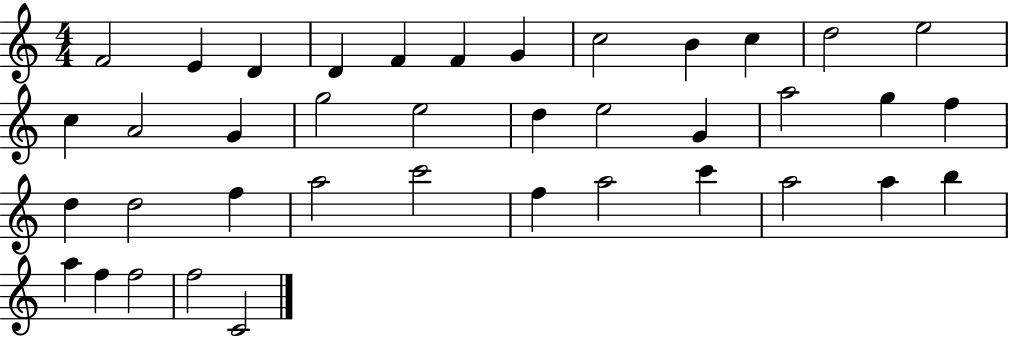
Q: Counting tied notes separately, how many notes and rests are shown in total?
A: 39